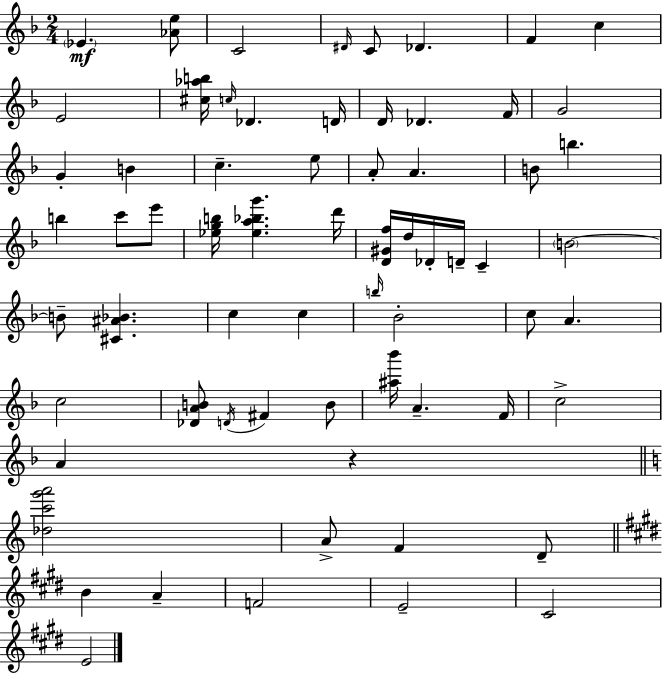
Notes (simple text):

Eb4/q. [Ab4,E5]/e C4/h {D#4/s} C4/e Db4/q. F4/q C5/q E4/h [C#5,Ab5,B5]/s {C5/s} Db4/q. D4/s D4/s Db4/q. F4/s G4/h G4/q B4/q C5/q. E5/e A4/e A4/q. B4/e B5/q. B5/q C6/e E6/e [Eb5,G5,B5]/s [Eb5,A5,Bb5,G6]/q. D6/s [D4,G#4,F5]/s D5/s Db4/s D4/s C4/q B4/h B4/e [C#4,A#4,Bb4]/q. C5/q C5/q {B5/s} Bb4/h C5/e A4/q. C5/h [Db4,A4,B4]/e {D4/s} F#4/q B4/e [A#5,Bb6]/s A4/q. F4/s C5/h A4/q R/q [Db5,C6,G6,A6]/h A4/e F4/q D4/e B4/q A4/q F4/h E4/h C#4/h E4/h